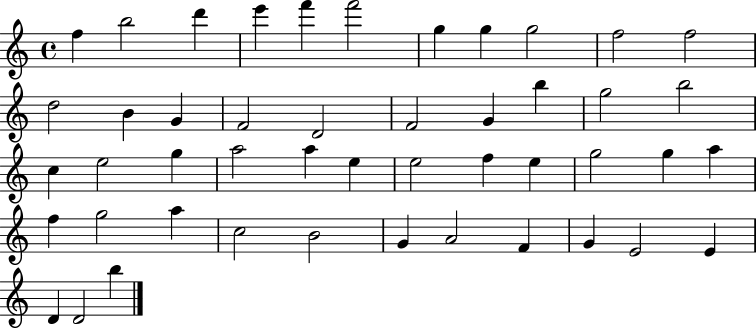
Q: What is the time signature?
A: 4/4